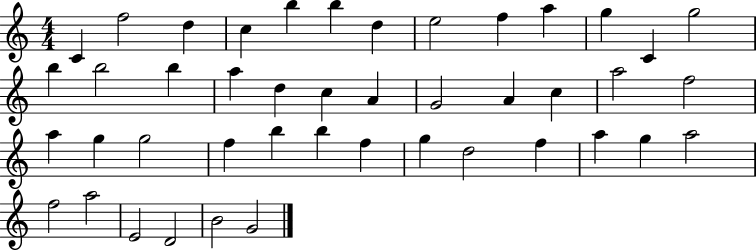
{
  \clef treble
  \numericTimeSignature
  \time 4/4
  \key c \major
  c'4 f''2 d''4 | c''4 b''4 b''4 d''4 | e''2 f''4 a''4 | g''4 c'4 g''2 | \break b''4 b''2 b''4 | a''4 d''4 c''4 a'4 | g'2 a'4 c''4 | a''2 f''2 | \break a''4 g''4 g''2 | f''4 b''4 b''4 f''4 | g''4 d''2 f''4 | a''4 g''4 a''2 | \break f''2 a''2 | e'2 d'2 | b'2 g'2 | \bar "|."
}